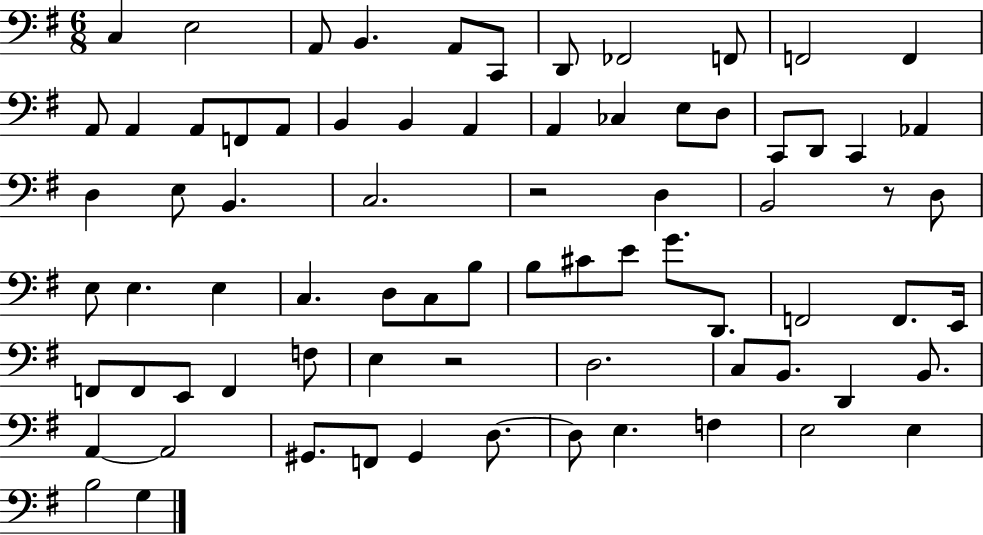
C3/q E3/h A2/e B2/q. A2/e C2/e D2/e Fb2/h F2/e F2/h F2/q A2/e A2/q A2/e F2/e A2/e B2/q B2/q A2/q A2/q Cb3/q E3/e D3/e C2/e D2/e C2/q Ab2/q D3/q E3/e B2/q. C3/h. R/h D3/q B2/h R/e D3/e E3/e E3/q. E3/q C3/q. D3/e C3/e B3/e B3/e C#4/e E4/e G4/e. D2/e. F2/h F2/e. E2/s F2/e F2/e E2/e F2/q F3/e E3/q R/h D3/h. C3/e B2/e. D2/q B2/e. A2/q A2/h G#2/e. F2/e G#2/q D3/e. D3/e E3/q. F3/q E3/h E3/q B3/h G3/q